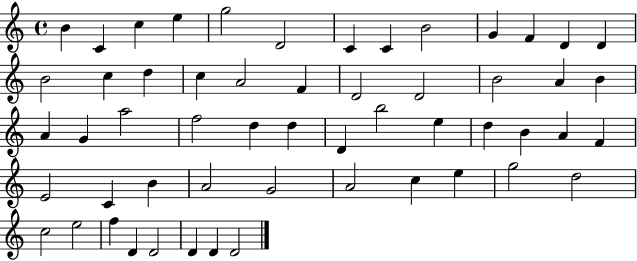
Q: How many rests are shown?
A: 0